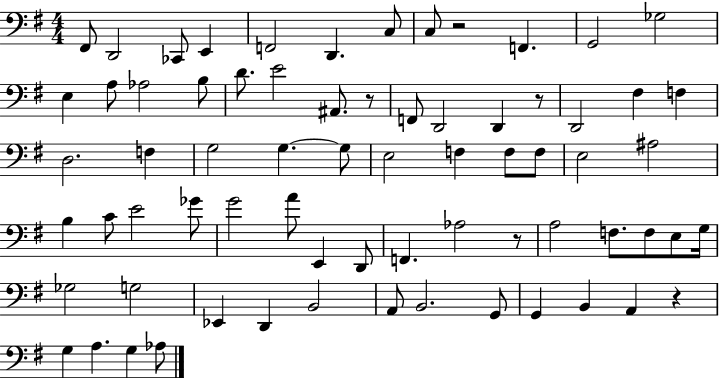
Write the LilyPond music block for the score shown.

{
  \clef bass
  \numericTimeSignature
  \time 4/4
  \key g \major
  fis,8 d,2 ces,8 e,4 | f,2 d,4. c8 | c8 r2 f,4. | g,2 ges2 | \break e4 a8 aes2 b8 | d'8. e'2 ais,8. r8 | f,8 d,2 d,4 r8 | d,2 fis4 f4 | \break d2. f4 | g2 g4.~ g8 | e2 f4 f8 f8 | e2 ais2 | \break b4 c'8 e'2 ges'8 | g'2 a'8 e,4 d,8 | f,4. aes2 r8 | a2 f8. f8 e8 g16 | \break ges2 g2 | ees,4 d,4 b,2 | a,8 b,2. g,8 | g,4 b,4 a,4 r4 | \break g4 a4. g4 aes8 | \bar "|."
}